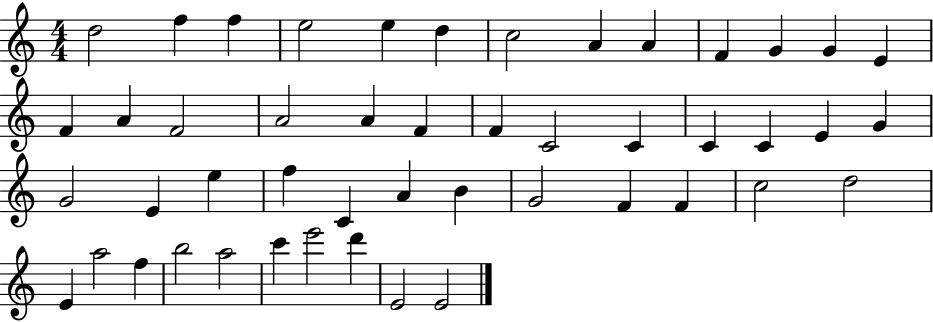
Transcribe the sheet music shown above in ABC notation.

X:1
T:
M:4/4
L:1/8
K:C
d4 f2 f2 | e4 e2 d2 | c4 A2 A2 | F2 G2 G2 E2 |
F2 A2 F4 | A4 A2 F2 | F2 C4 C2 | C2 C2 E2 G2 |
G4 E2 e2 | f2 C2 A2 B2 | G4 F2 F2 | c4 d4 |
E2 a4 f2 | b4 a4 | c'2 e'4 d'2 | E4 E4 |]